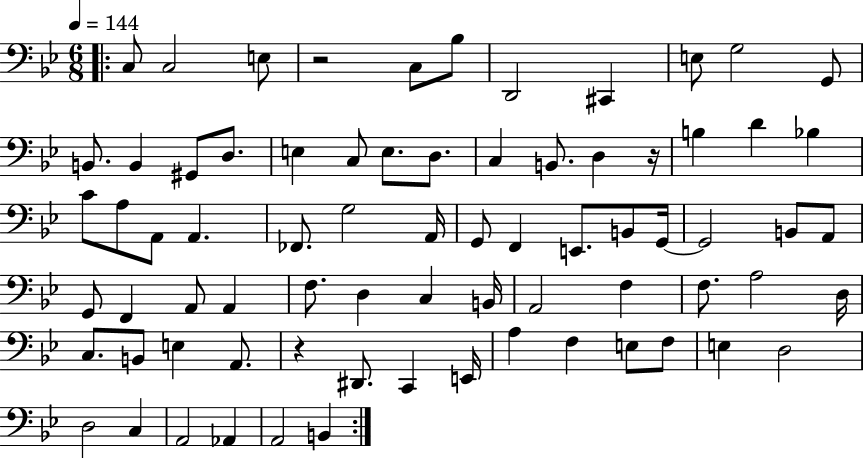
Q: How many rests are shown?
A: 3